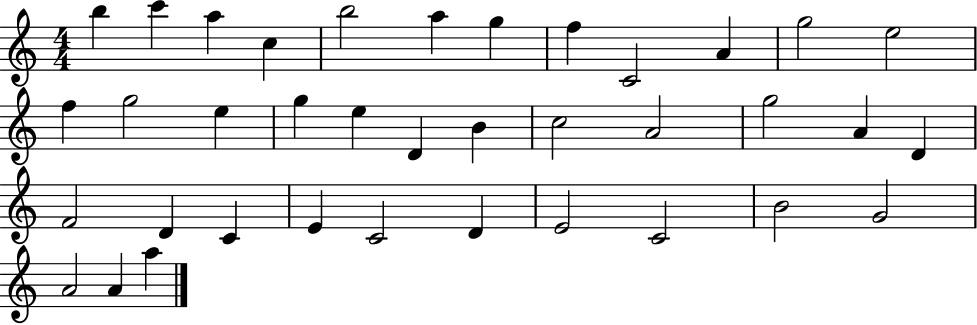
X:1
T:
M:4/4
L:1/8
K:C
b2 c'2 a2 c2 | b4 a2 g2 | f2 C4 A2 | g4 e4 |
f2 g4 e2 | g2 e2 D2 B2 | c4 A4 | g4 A2 D2 |
F4 D2 C2 | E2 C4 D2 | E4 C4 | B4 G4 |
A4 A2 a2 |]